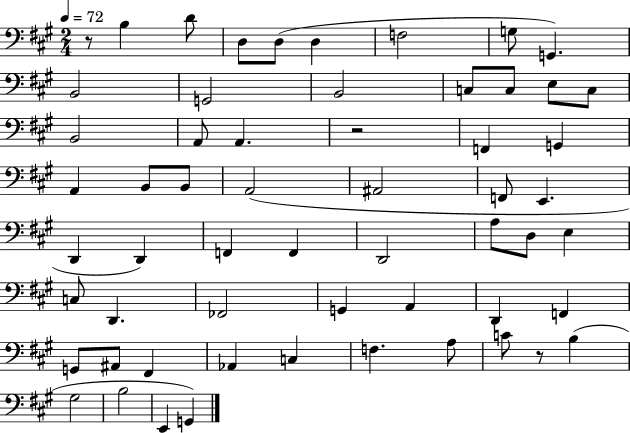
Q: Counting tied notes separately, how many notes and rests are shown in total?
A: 58